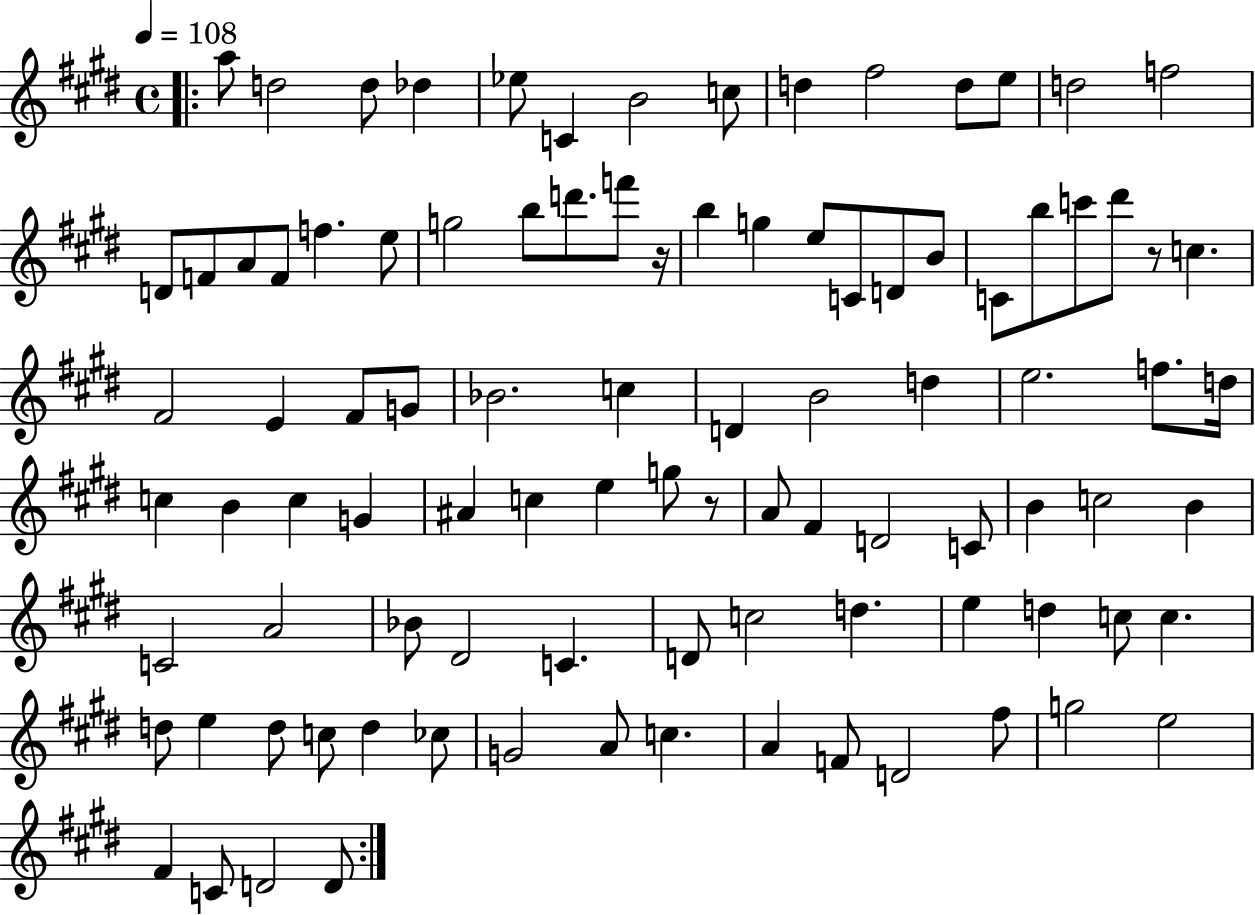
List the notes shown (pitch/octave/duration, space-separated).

A5/e D5/h D5/e Db5/q Eb5/e C4/q B4/h C5/e D5/q F#5/h D5/e E5/e D5/h F5/h D4/e F4/e A4/e F4/e F5/q. E5/e G5/h B5/e D6/e. F6/e R/s B5/q G5/q E5/e C4/e D4/e B4/e C4/e B5/e C6/e D#6/e R/e C5/q. F#4/h E4/q F#4/e G4/e Bb4/h. C5/q D4/q B4/h D5/q E5/h. F5/e. D5/s C5/q B4/q C5/q G4/q A#4/q C5/q E5/q G5/e R/e A4/e F#4/q D4/h C4/e B4/q C5/h B4/q C4/h A4/h Bb4/e D#4/h C4/q. D4/e C5/h D5/q. E5/q D5/q C5/e C5/q. D5/e E5/q D5/e C5/e D5/q Cb5/e G4/h A4/e C5/q. A4/q F4/e D4/h F#5/e G5/h E5/h F#4/q C4/e D4/h D4/e